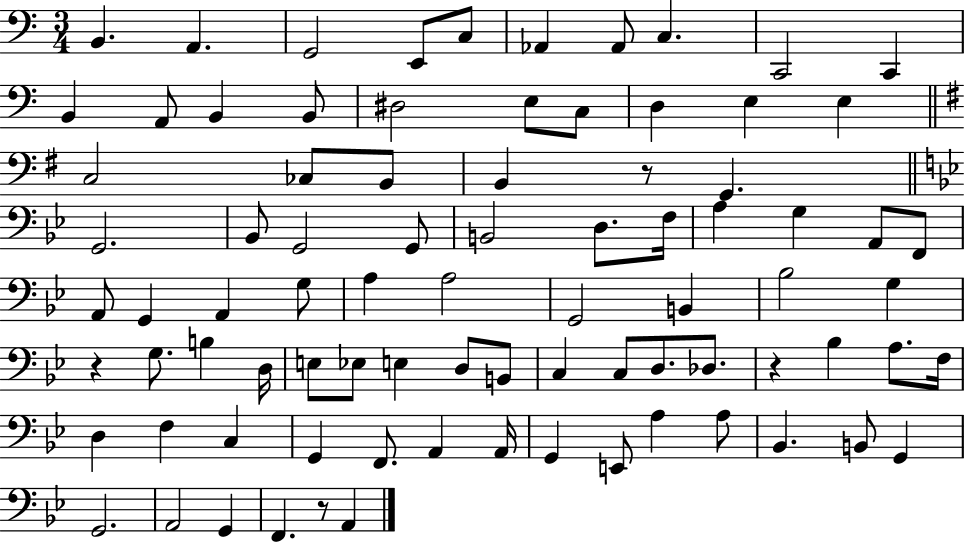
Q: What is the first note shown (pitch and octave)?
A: B2